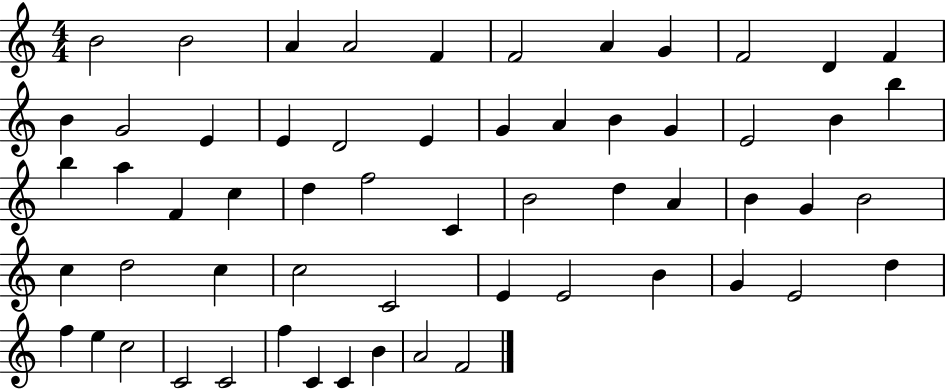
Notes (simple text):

B4/h B4/h A4/q A4/h F4/q F4/h A4/q G4/q F4/h D4/q F4/q B4/q G4/h E4/q E4/q D4/h E4/q G4/q A4/q B4/q G4/q E4/h B4/q B5/q B5/q A5/q F4/q C5/q D5/q F5/h C4/q B4/h D5/q A4/q B4/q G4/q B4/h C5/q D5/h C5/q C5/h C4/h E4/q E4/h B4/q G4/q E4/h D5/q F5/q E5/q C5/h C4/h C4/h F5/q C4/q C4/q B4/q A4/h F4/h